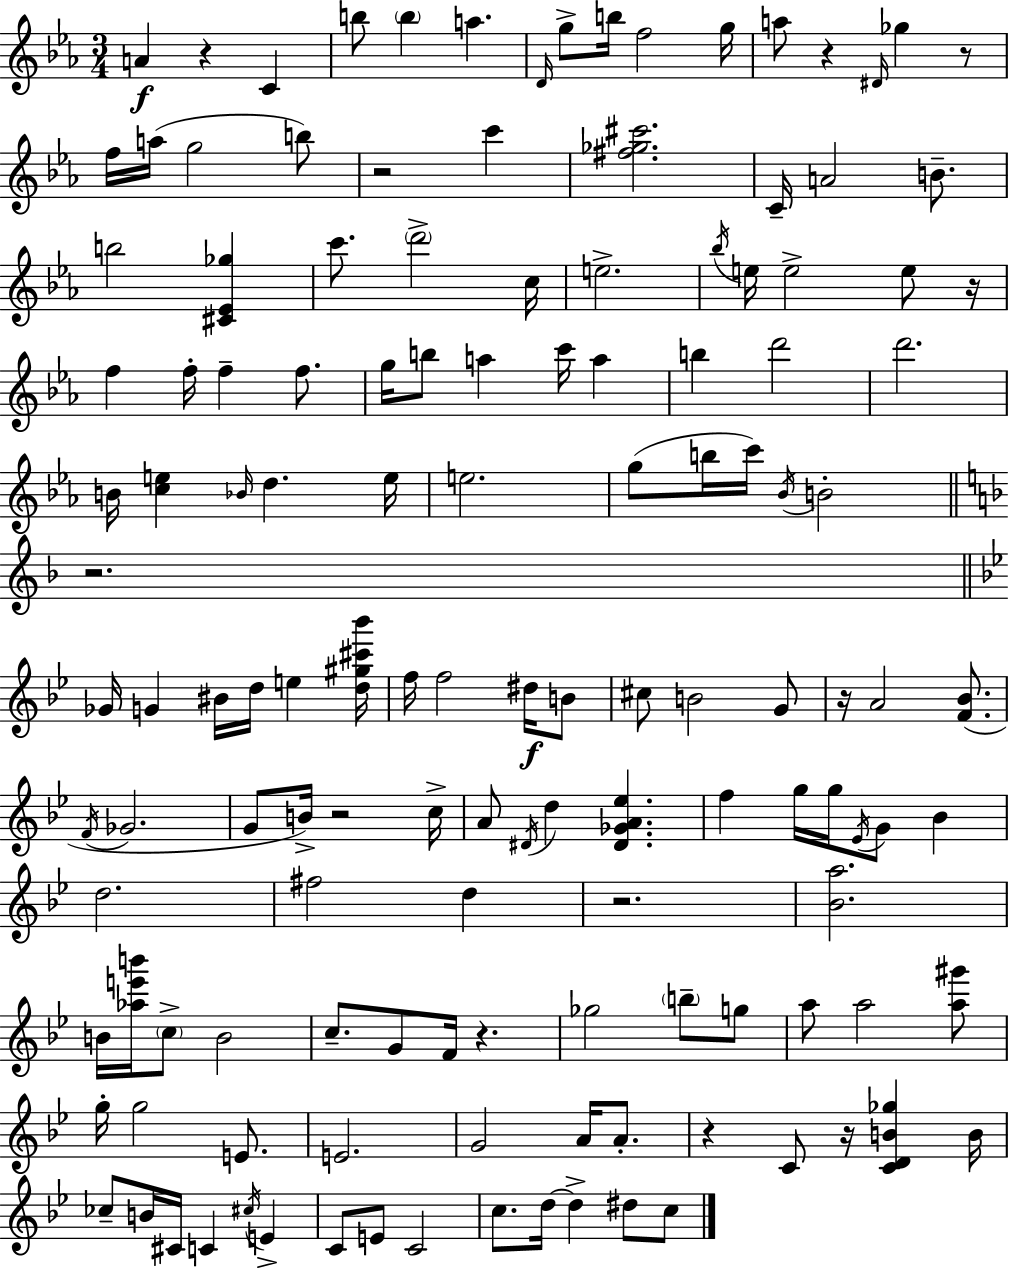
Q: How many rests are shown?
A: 12